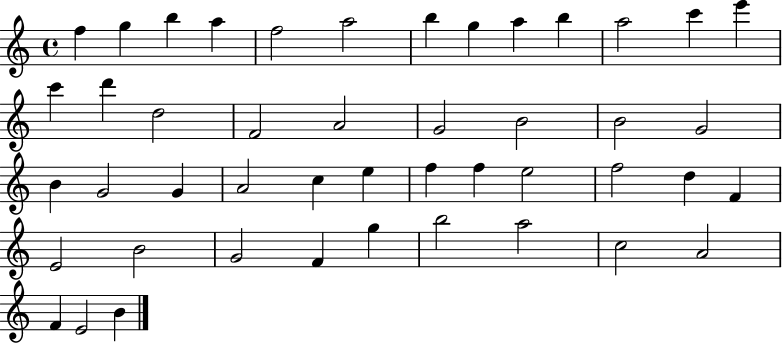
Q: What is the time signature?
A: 4/4